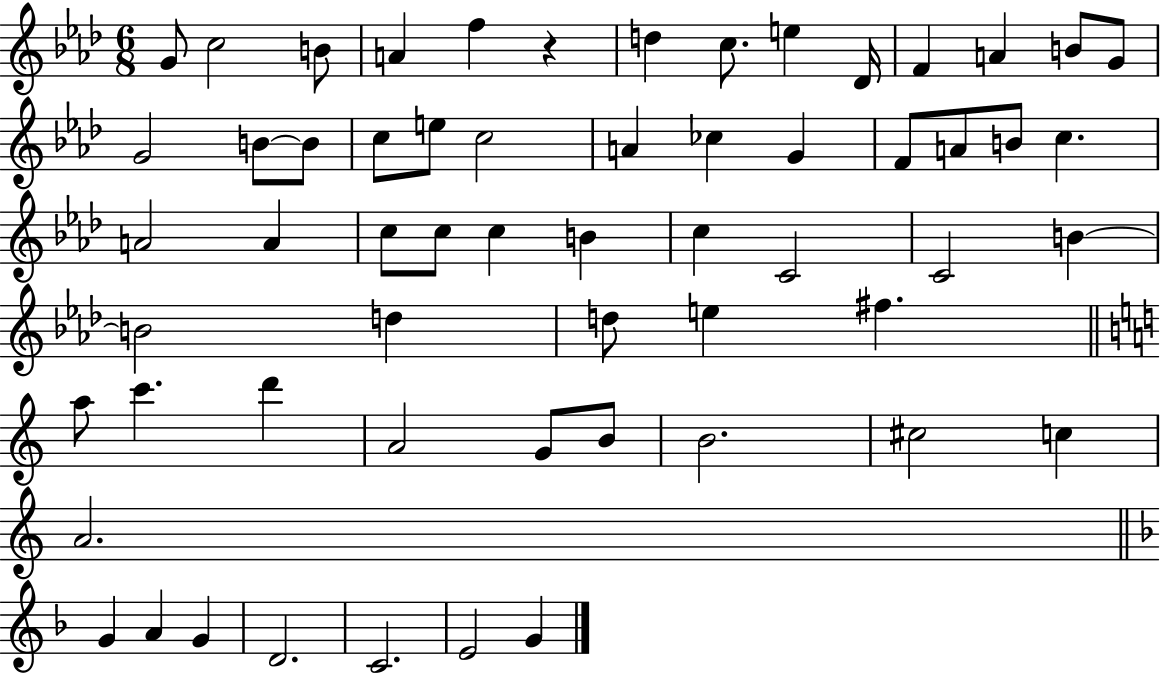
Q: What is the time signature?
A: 6/8